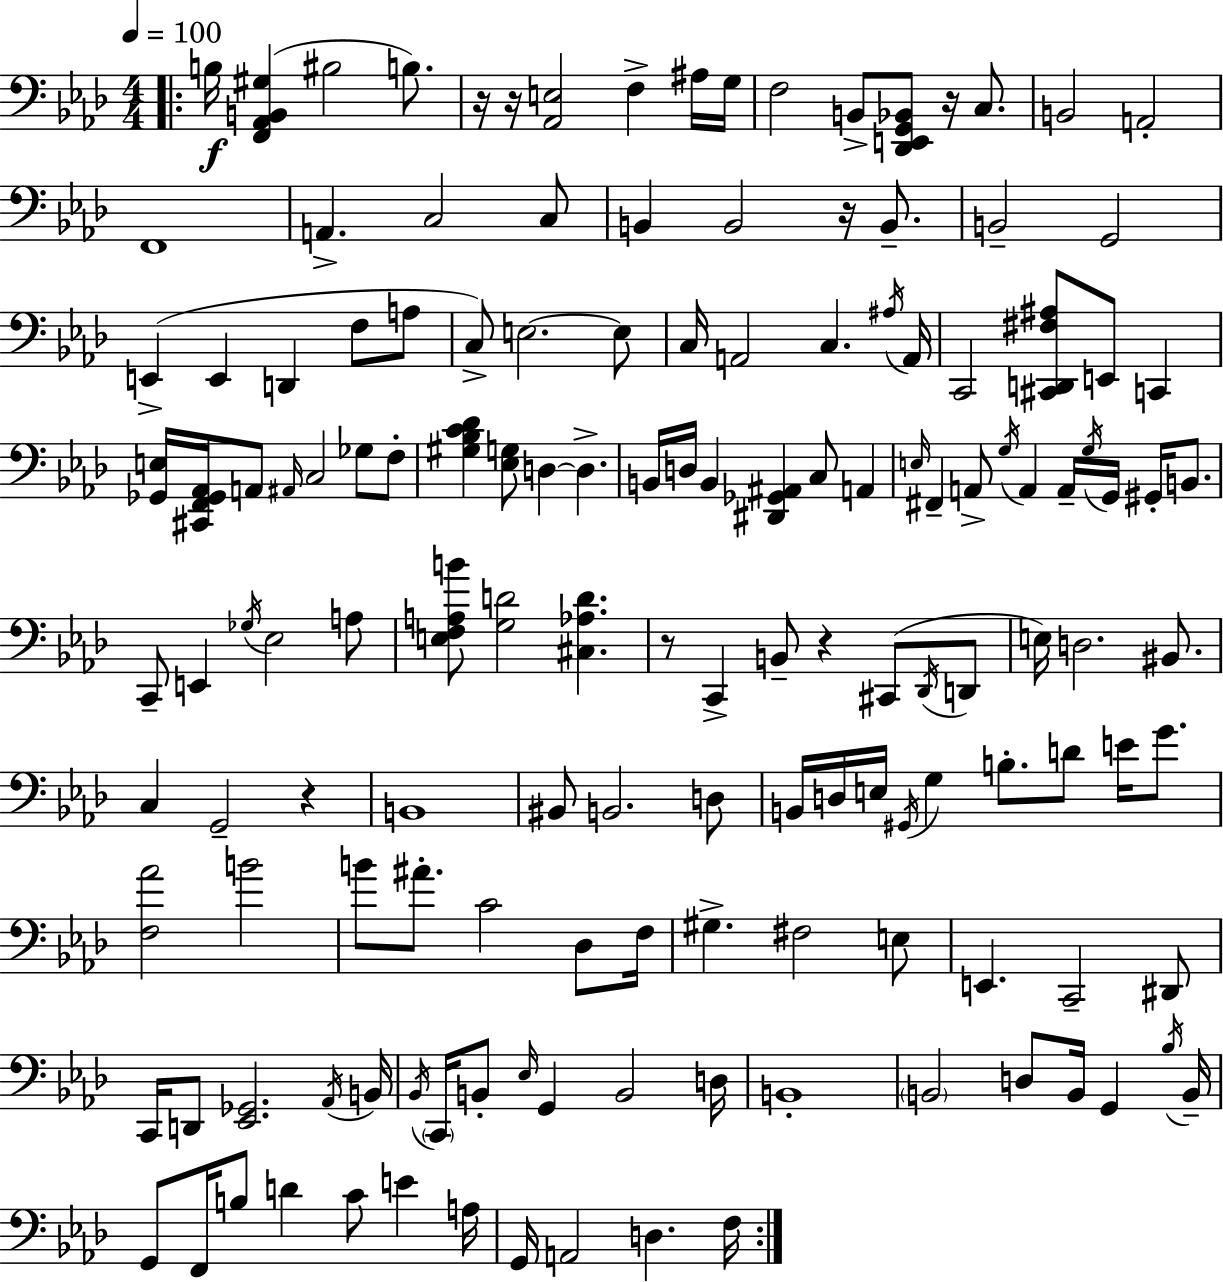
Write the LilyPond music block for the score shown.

{
  \clef bass
  \numericTimeSignature
  \time 4/4
  \key aes \major
  \tempo 4 = 100
  \repeat volta 2 { \bar ".|:" b16\f <f, aes, b, gis>4( bis2 b8.) | r16 r16 <aes, e>2 f4-> ais16 g16 | f2 b,8-> <des, e, g, bes,>8 r16 c8. | b,2 a,2-. | \break f,1 | a,4.-> c2 c8 | b,4 b,2 r16 b,8.-- | b,2-- g,2 | \break e,4->( e,4 d,4 f8 a8 | c8->) e2.~ e8 | c16 a,2 c4. \acciaccatura { ais16 } a,16 | c,2 <cis, d, fis ais>8 e,8 c,4 | \break <ges, e>16 <cis, f, ges, aes,>16 a,8 \grace { ais,16 } c2 ges8 f8-. | <gis bes c' des'>4 <ees g>8 d4~ d4.-> | b,16 d16 b,4 <dis, ges, ais,>4 c8 a,4 | \grace { e16 } fis,4-- a,8-> \acciaccatura { g16 } a,4 a,16-- \acciaccatura { g16 } g,16 gis,16-. b,8. | \break c,8-- e,4 \acciaccatura { ges16 } ees2 a8 | <e f a b'>8 <g d'>2 <cis aes d'>4. | r8 c,4-> b,8-- r4 cis,8( \acciaccatura { des,16 } d,8 | e16) d2. bis,8. | \break c4 g,2-- r4 | b,1 | bis,8 b,2. d8 | b,16 d16 e16 \acciaccatura { gis,16 } g4 b8.-. d'8 e'16 g'8. | \break <f aes'>2 b'2 | b'8 ais'8.-. c'2 des8 f16 | gis4.-> fis2 e8 | e,4. c,2-- dis,8 | \break c,16 d,8 <ees, ges,>2. \acciaccatura { aes,16 } b,16 | \acciaccatura { bes,16 } \parenthesize c,16 b,8-. \grace { ees16 } g,4 b,2 d16 | b,1-. | \parenthesize b,2 d8 b,16 g,4 \acciaccatura { bes16 } b,16-- | \break g,8 f,16 b8 d'4 c'8 e'4 a16 | g,16 a,2 d4. f16 | }
}